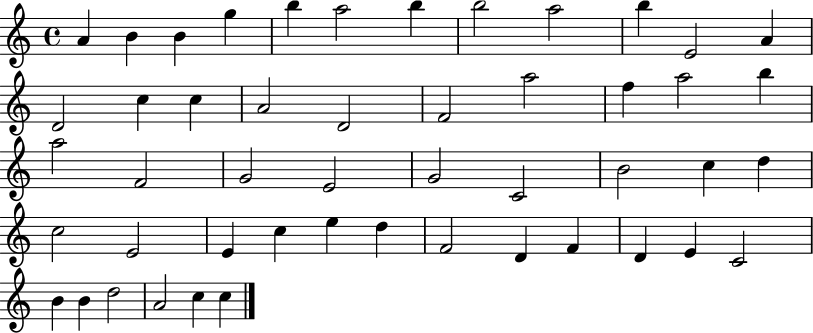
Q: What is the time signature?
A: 4/4